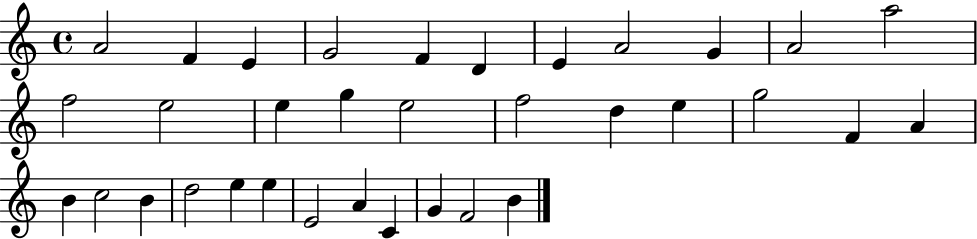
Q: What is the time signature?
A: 4/4